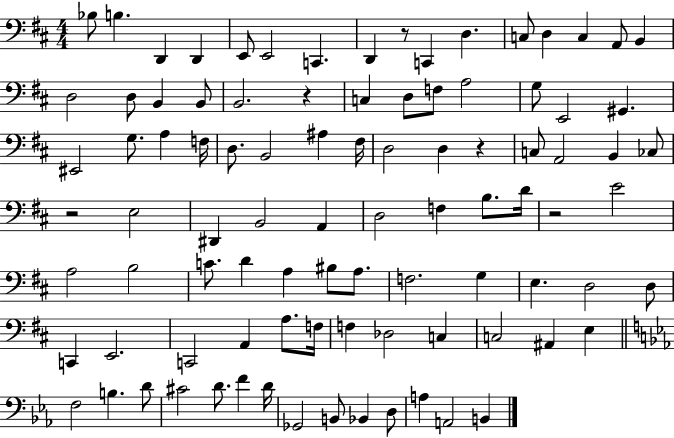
{
  \clef bass
  \numericTimeSignature
  \time 4/4
  \key d \major
  bes8 b4. d,4 d,4 | e,8 e,2 c,4. | d,4 r8 c,4 d4. | c8 d4 c4 a,8 b,4 | \break d2 d8 b,4 b,8 | b,2. r4 | c4 d8 f8 a2 | g8 e,2 gis,4. | \break eis,2 g8. a4 f16 | d8. b,2 ais4 fis16 | d2 d4 r4 | c8 a,2 b,4 ces8 | \break r2 e2 | dis,4 b,2 a,4 | d2 f4 b8. d'16 | r2 e'2 | \break a2 b2 | c'8. d'4 a4 bis8 a8. | f2. g4 | e4. d2 d8 | \break c,4 e,2. | c,2 a,4 a8. f16 | f4 des2 c4 | c2 ais,4 e4 | \break \bar "||" \break \key ees \major f2 b4. d'8 | cis'2 d'8. f'4 d'16 | ges,2 b,8 bes,4 d8 | a4 a,2 b,4 | \break \bar "|."
}